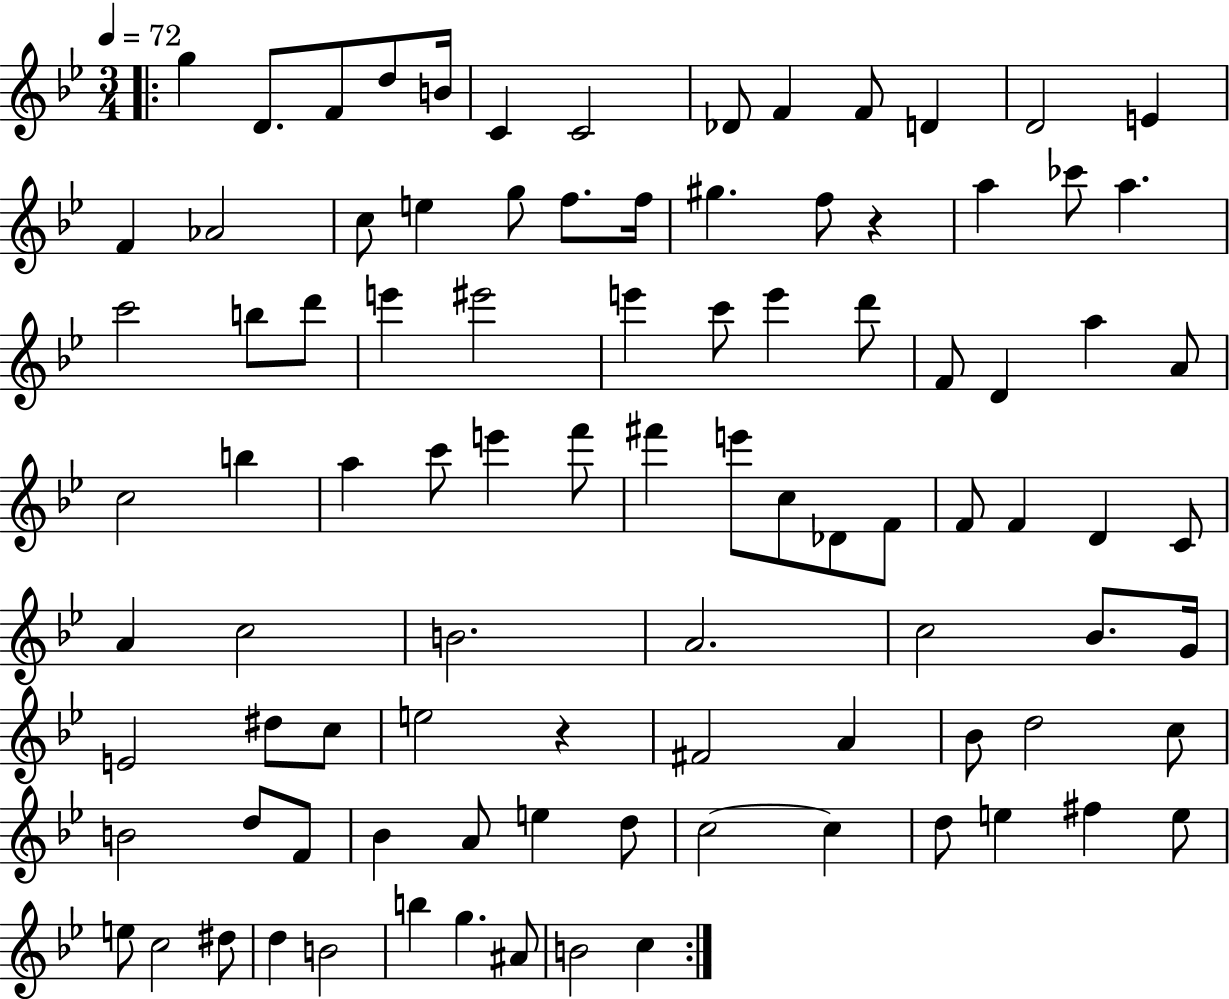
X:1
T:
M:3/4
L:1/8
Q:1/4=72
K:Bb
|: g2 D3/2 F d =B/2 | C2 C4 | _D F2 F =D2 | D4 =E2 |
F2 _A4 | c =e2 g f3/2 f/2 | ^g3 f z2 | a2 _c' a3 |
c'4 =b d' | =e'2 ^e'4 | =e'2 c' =e'2 d' | F D2 a2 A |
c4 =b2 | a2 c' =e'2 f' | ^f'2 =e' c _D =F | F F2 D2 C |
A2 c4 | =B6 | A6 | c4 B3/2 G/2 |
=E4 ^d c | =e4 z2 | ^F4 A2 | B d4 c |
=B4 d F | B2 A =e2 d | c4- c2 | d =e2 ^f2 =e |
=e c4 ^d | d2 =B4 | =b2 g3 ^A | =B4 c2 :|